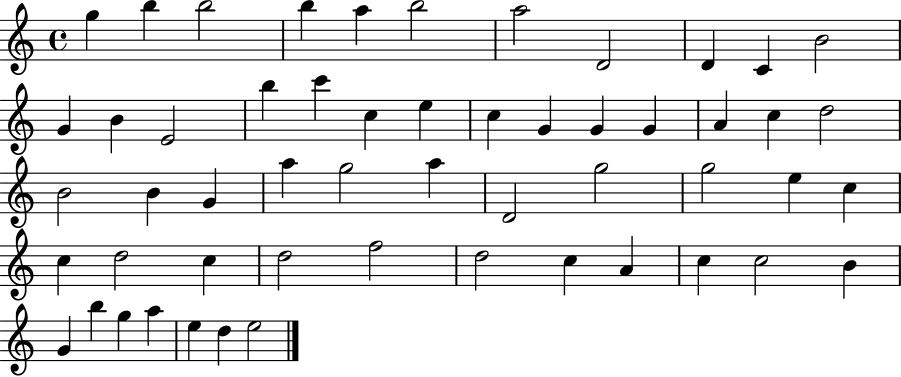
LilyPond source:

{
  \clef treble
  \time 4/4
  \defaultTimeSignature
  \key c \major
  g''4 b''4 b''2 | b''4 a''4 b''2 | a''2 d'2 | d'4 c'4 b'2 | \break g'4 b'4 e'2 | b''4 c'''4 c''4 e''4 | c''4 g'4 g'4 g'4 | a'4 c''4 d''2 | \break b'2 b'4 g'4 | a''4 g''2 a''4 | d'2 g''2 | g''2 e''4 c''4 | \break c''4 d''2 c''4 | d''2 f''2 | d''2 c''4 a'4 | c''4 c''2 b'4 | \break g'4 b''4 g''4 a''4 | e''4 d''4 e''2 | \bar "|."
}